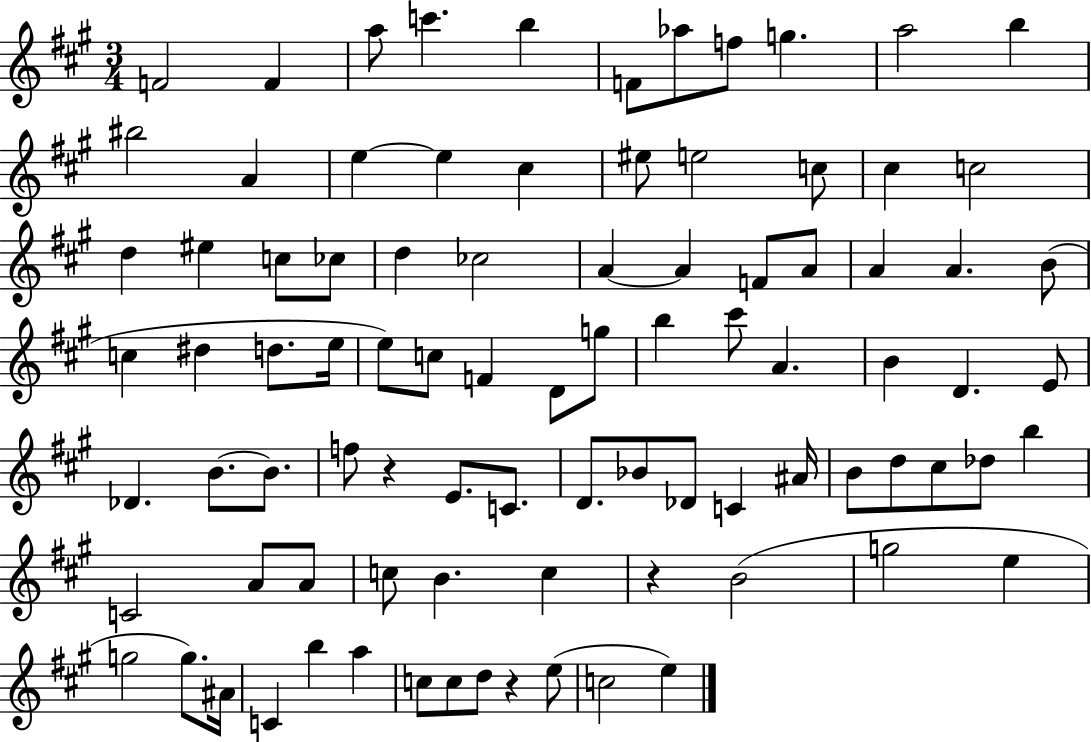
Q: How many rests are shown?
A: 3